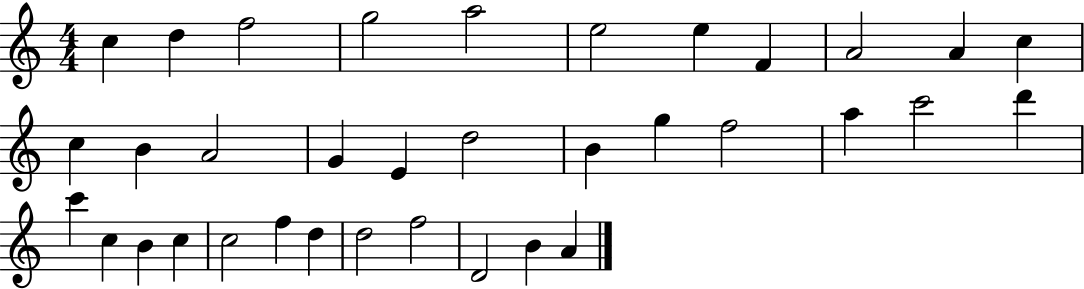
{
  \clef treble
  \numericTimeSignature
  \time 4/4
  \key c \major
  c''4 d''4 f''2 | g''2 a''2 | e''2 e''4 f'4 | a'2 a'4 c''4 | \break c''4 b'4 a'2 | g'4 e'4 d''2 | b'4 g''4 f''2 | a''4 c'''2 d'''4 | \break c'''4 c''4 b'4 c''4 | c''2 f''4 d''4 | d''2 f''2 | d'2 b'4 a'4 | \break \bar "|."
}